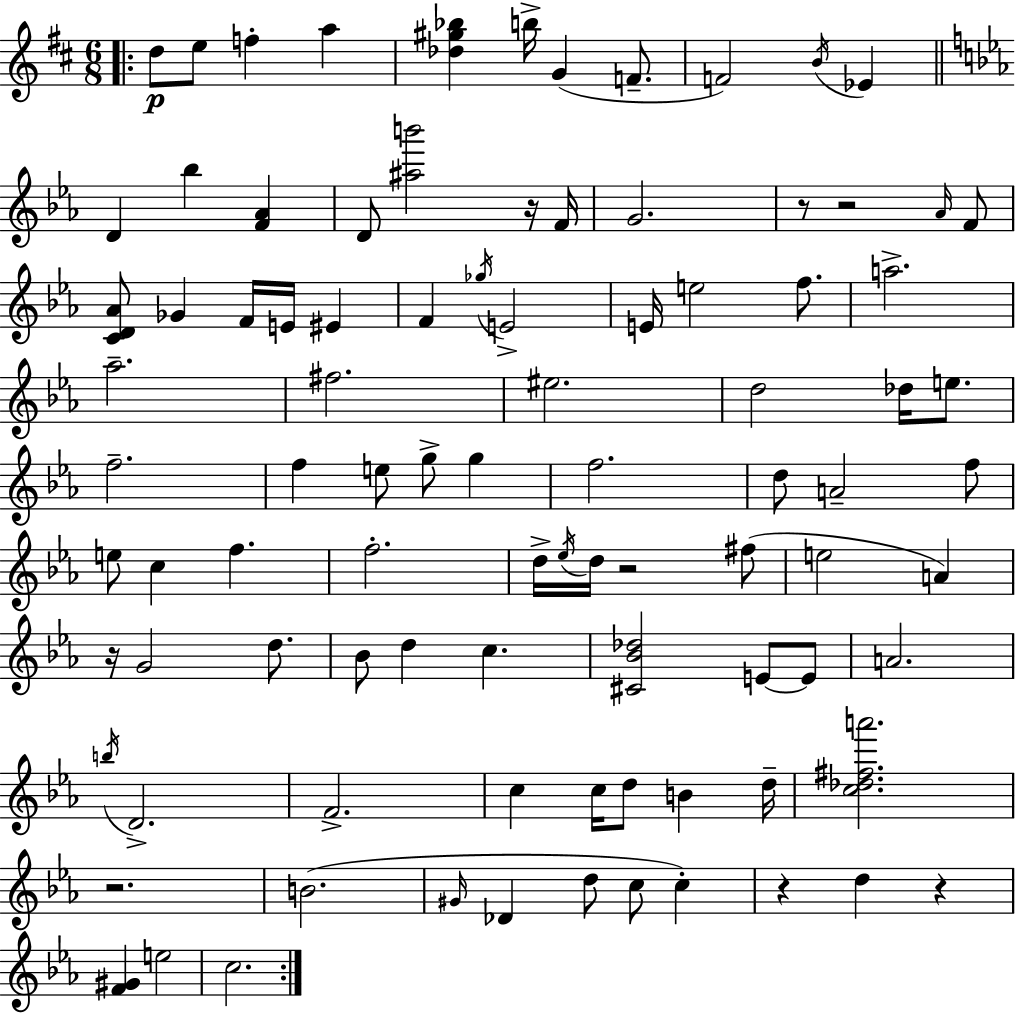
X:1
T:
M:6/8
L:1/8
K:D
|: !p!d e .=f2 a2 | [_d^g_b]2 !accent!=b/2 (=G2 !tenuto!=F3/2 | =F4) {/B/2} _E2 ||
K:Eb
D2 b2 [FA]2 | D [^a=b']4 z/2 F/2 | G6 | z z4 {A/2} F |
[CDA] _G2 F/2 =E/2 ^E2 | F2 {/_g/2} !accent!=E4 | =E/2 =e4 f3/2 | !accent!=a6 |
!tenuto!a6 | ^f6 | ^e6 | d4 _d/2 =e3/2 |
!tenuto!f6 | f2 =e !accent!g g2 | f6 | d !tenuto!=A4 f |
=e c2 f3 | .f6 | !accent!d/2 {/e/2} d/2 z4 (^f | =e4 =A2) |
z/2 G4 d3/2 | B d2 c3 | [^CB_d]4 =E- =E | =A6 |
{/=b/2} !accent!D6 | !accent!F6 | c2 c/2 d =B2 !tenuto!d/2 | [c_d^f=a']6 |
z6 | (=B6 | {^G/2} _D2 =d c .c2) | z2 d2 z2 |
[F^G]2 =e4 | c6 :|